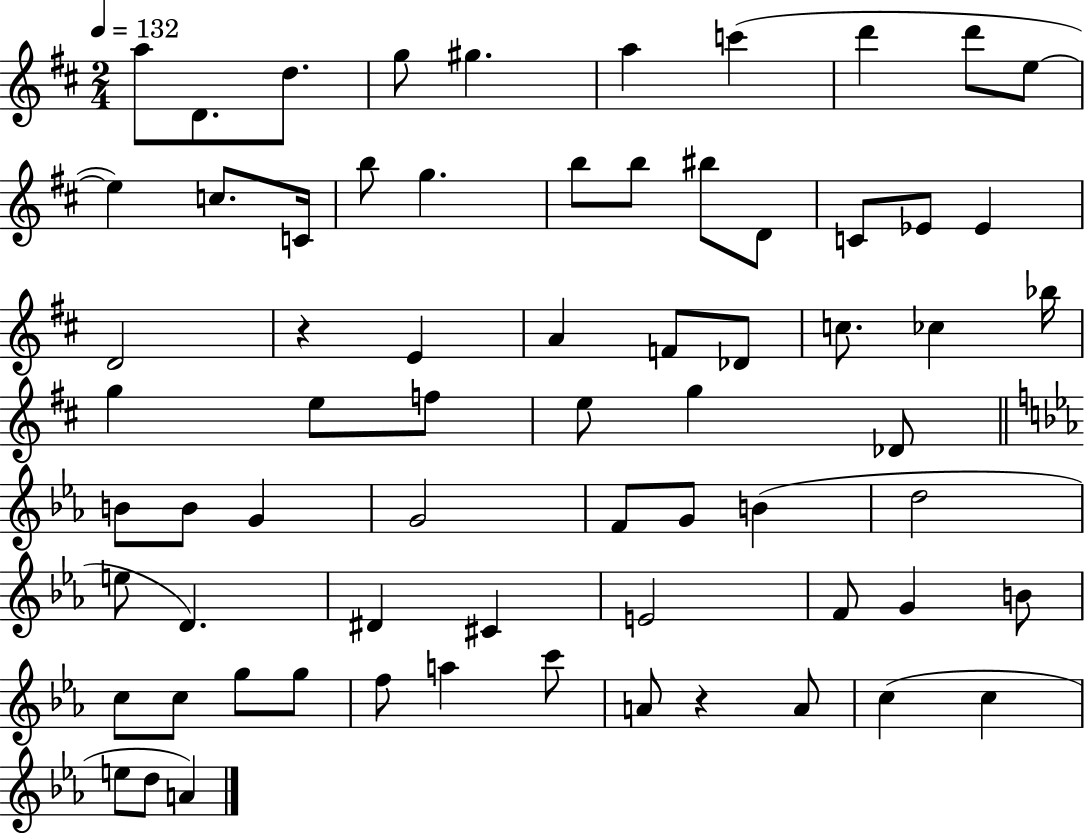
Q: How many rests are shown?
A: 2